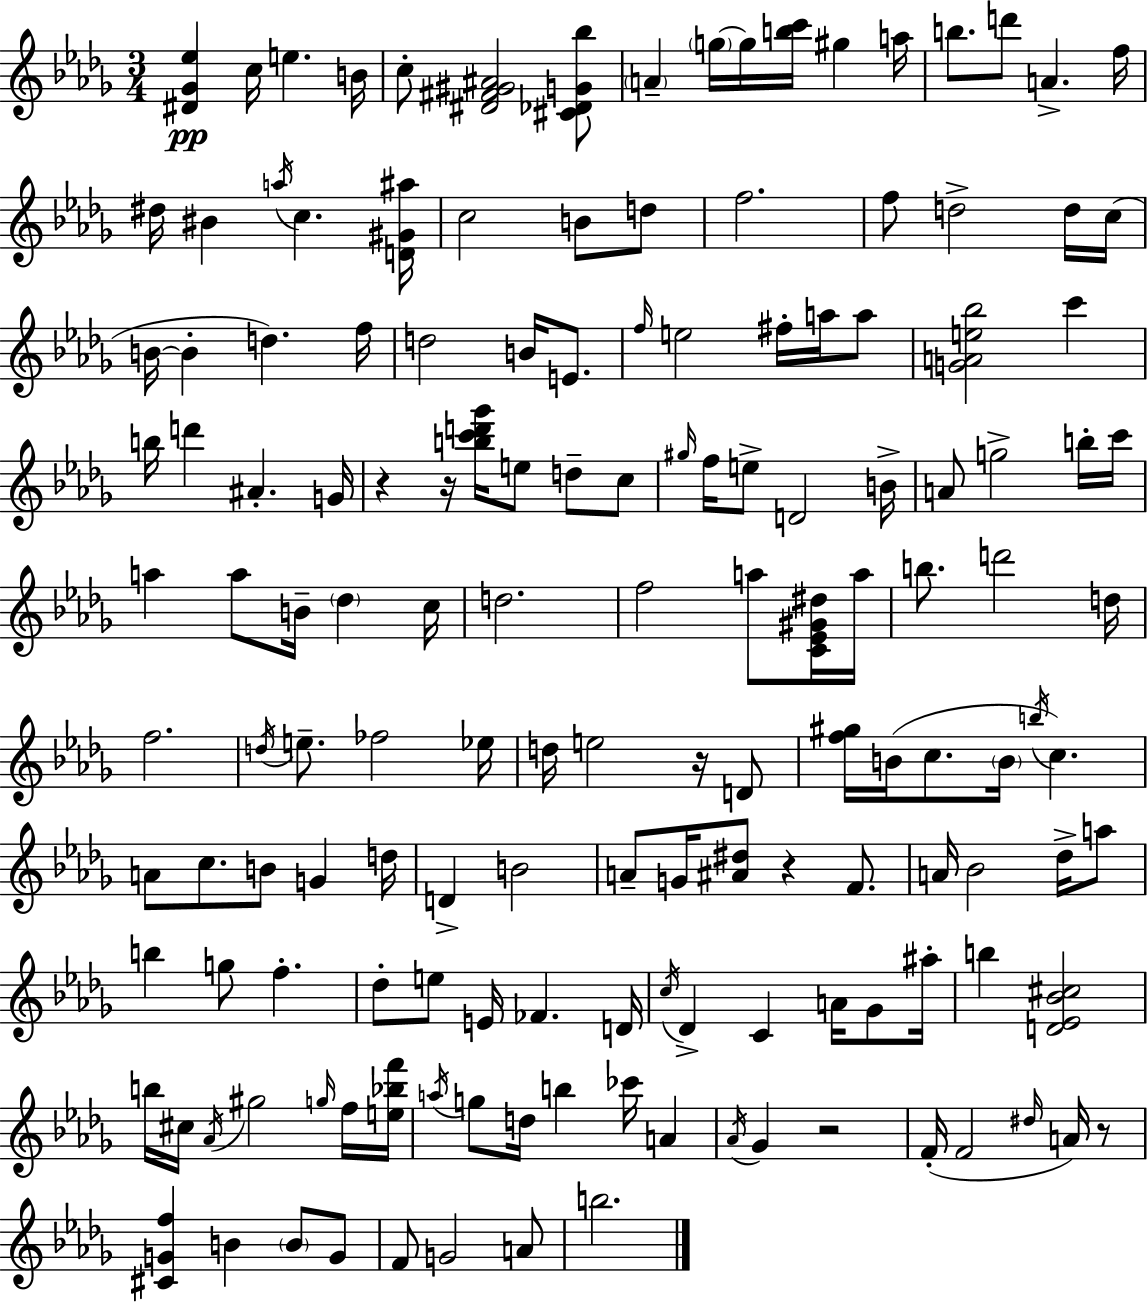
[D#4,Gb4,Eb5]/q C5/s E5/q. B4/s C5/e [D#4,F#4,G#4,A#4]/h [C#4,Db4,G4,Bb5]/e A4/q G5/s G5/s [B5,C6]/s G#5/q A5/s B5/e. D6/e A4/q. F5/s D#5/s B#4/q {A5/s} C5/q. [D4,G#4,A#5]/s C5/h B4/e D5/e F5/h. F5/e D5/h D5/s C5/s B4/s B4/q D5/q. F5/s D5/h B4/s E4/e. {F5/s} E5/h F#5/s A5/s A5/e [G4,A4,E5,Bb5]/h C6/q B5/s D6/q A#4/q. G4/s R/q R/s [B5,C6,D6,Gb6]/s E5/e D5/e C5/e {G#5/s} F5/s E5/e D4/h B4/s A4/e G5/h B5/s C6/s A5/q A5/e B4/s Db5/q C5/s D5/h. F5/h A5/e [C4,Eb4,G#4,D#5]/s A5/s B5/e. D6/h D5/s F5/h. {D5/s} E5/e. Fb5/h Eb5/s D5/s E5/h R/s D4/e [F5,G#5]/s B4/s C5/e. B4/s {B5/s} C5/q. A4/e C5/e. B4/e G4/q D5/s D4/q B4/h A4/e G4/s [A#4,D#5]/e R/q F4/e. A4/s Bb4/h Db5/s A5/e B5/q G5/e F5/q. Db5/e E5/e E4/s Fb4/q. D4/s {C5/s} Db4/q C4/q A4/s Gb4/e A#5/s B5/q [D4,Eb4,Bb4,C#5]/h B5/s C#5/s {Ab4/s} G#5/h {G5/s} F5/s [E5,Bb5,F6]/s {A5/s} G5/e D5/s B5/q Cb6/s A4/q {Ab4/s} Gb4/q R/h F4/s F4/h {D#5/s} A4/s R/e [C#4,G4,F5]/q B4/q B4/e G4/e F4/e G4/h A4/e B5/h.